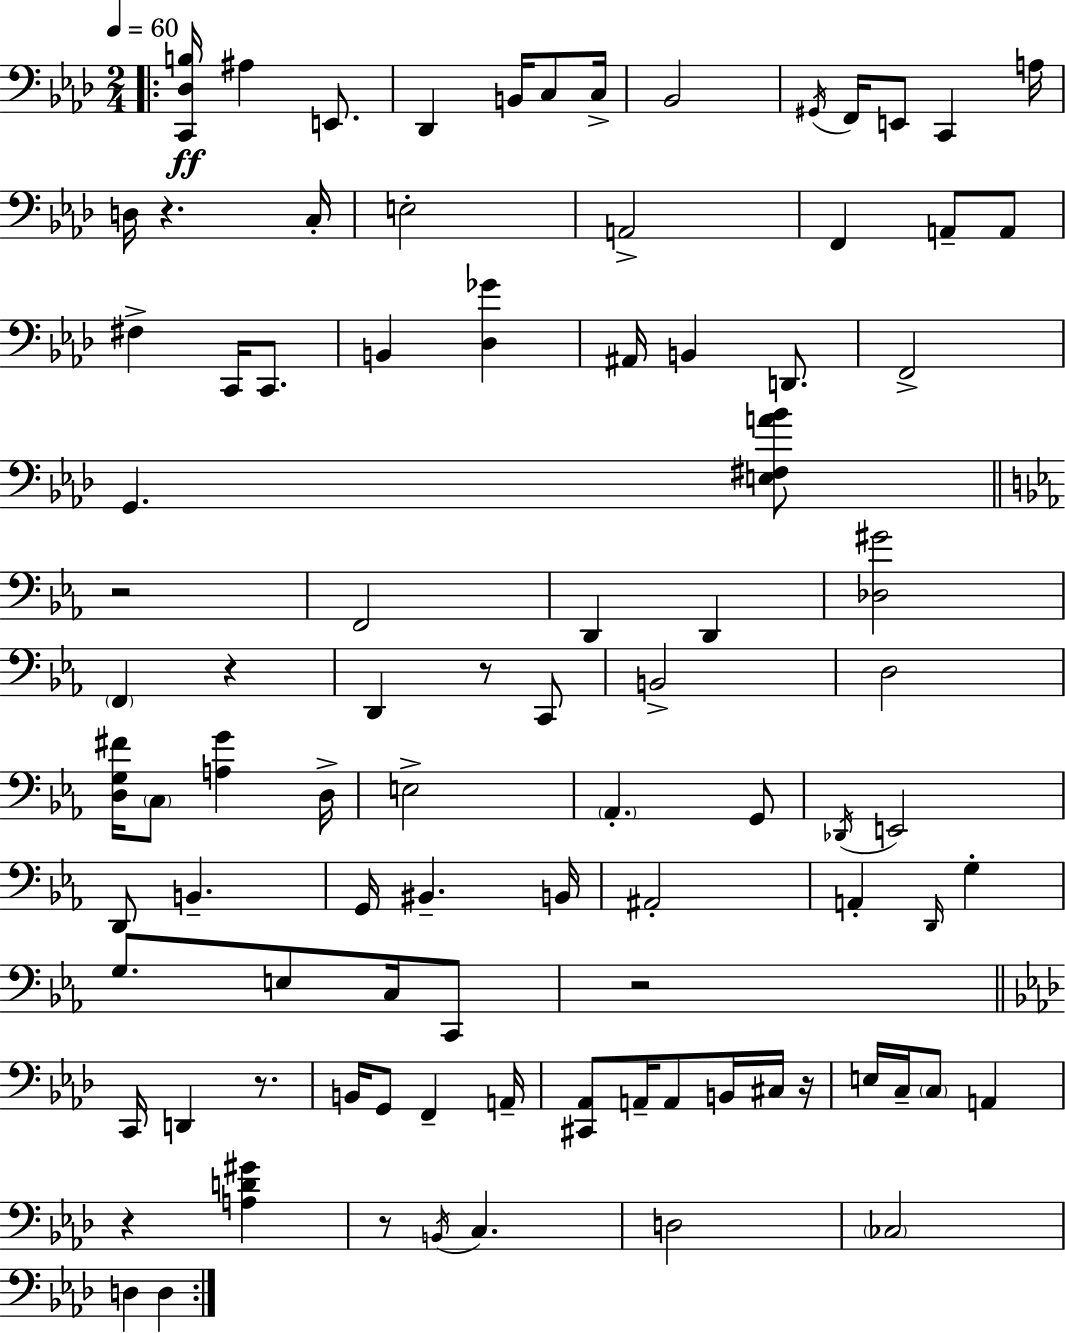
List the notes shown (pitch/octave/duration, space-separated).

[C2,Db3,B3]/s A#3/q E2/e. Db2/q B2/s C3/e C3/s Bb2/h {G#2/s} F2/s E2/e C2/q A3/s D3/s R/q. C3/s E3/h A2/h F2/q A2/e A2/e F#3/q C2/s C2/e. B2/q [Db3,Gb4]/q A#2/s B2/q D2/e. F2/h G2/q. [E3,F#3,A4,Bb4]/e R/h F2/h D2/q D2/q [Db3,G#4]/h F2/q R/q D2/q R/e C2/e B2/h D3/h [D3,G3,F#4]/s C3/e [A3,G4]/q D3/s E3/h Ab2/q. G2/e {Db2/s} E2/h D2/e B2/q. G2/s B#2/q. B2/s A#2/h A2/q {D2/s} G3/q G3/e. E3/e C3/s C2/e R/h C2/s D2/q R/e. B2/s G2/e F2/q A2/s [C#2,Ab2]/e A2/s A2/e B2/s C#3/s R/s E3/s C3/s C3/e A2/q R/q [A3,D4,G#4]/q R/e {B2/s} C3/q. D3/h Cb3/h D3/q D3/q